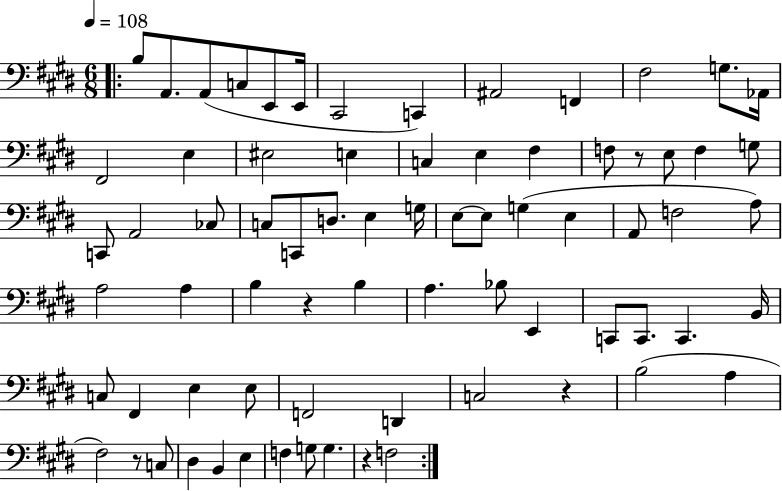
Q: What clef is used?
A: bass